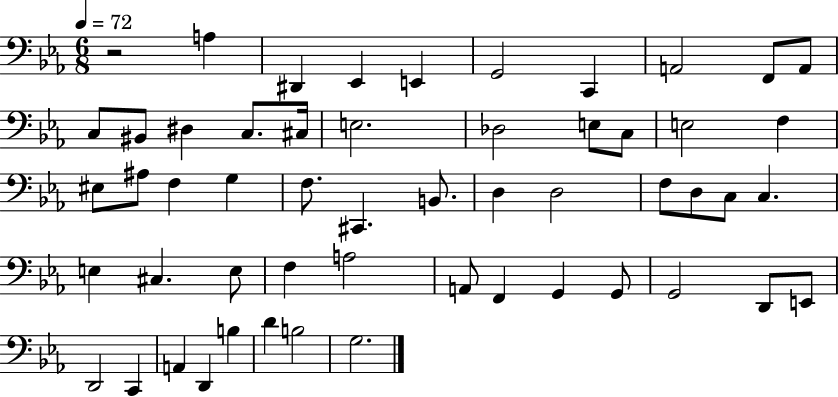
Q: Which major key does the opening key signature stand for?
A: Eb major